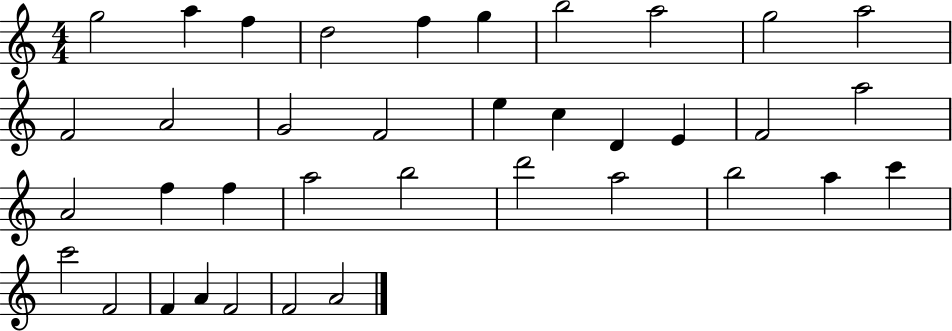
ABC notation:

X:1
T:
M:4/4
L:1/8
K:C
g4 a2 f2 | d4 f2 g2 | b4 a4 | g4 a4 |
F4 A4 | G4 F4 | e2 c2 D2 E2 | F4 a4 |
A4 f2 f2 | a4 b4 | d'4 a4 | b4 a2 c'2 |
c'4 F4 | F2 A2 F4 | F4 A4 |]